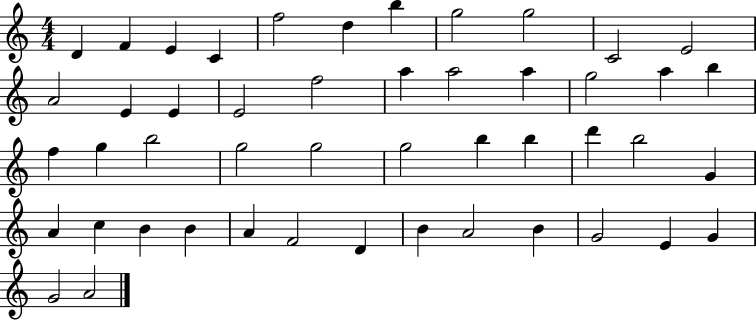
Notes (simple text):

D4/q F4/q E4/q C4/q F5/h D5/q B5/q G5/h G5/h C4/h E4/h A4/h E4/q E4/q E4/h F5/h A5/q A5/h A5/q G5/h A5/q B5/q F5/q G5/q B5/h G5/h G5/h G5/h B5/q B5/q D6/q B5/h G4/q A4/q C5/q B4/q B4/q A4/q F4/h D4/q B4/q A4/h B4/q G4/h E4/q G4/q G4/h A4/h